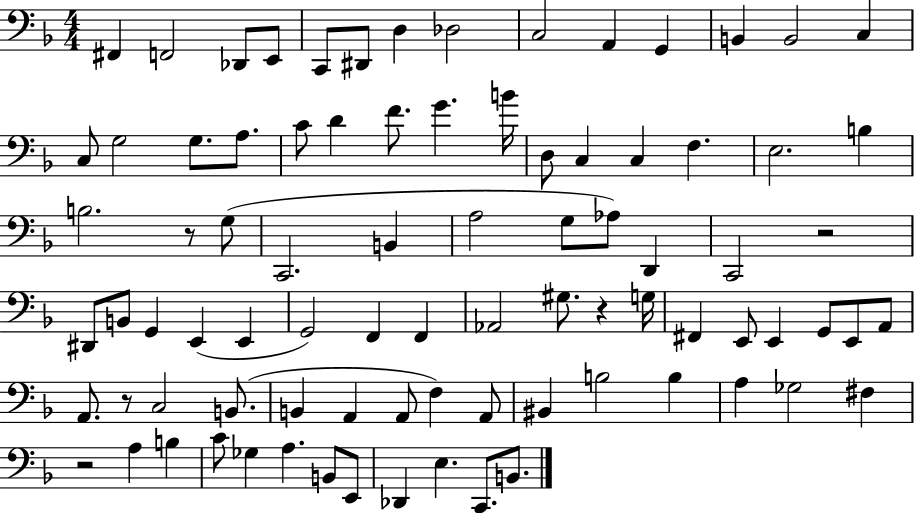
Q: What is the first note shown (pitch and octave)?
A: F#2